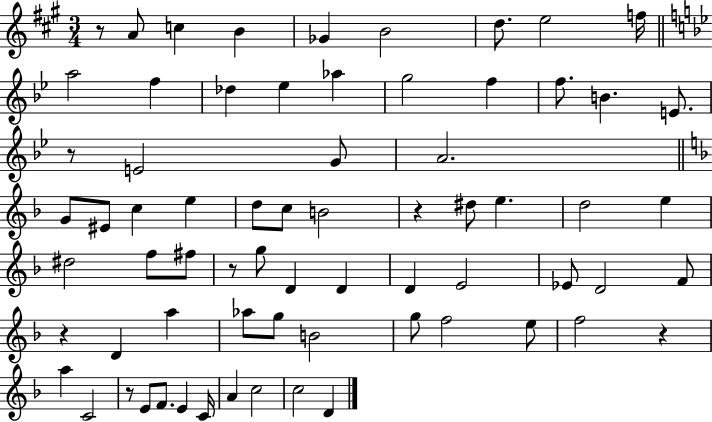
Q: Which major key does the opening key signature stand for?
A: A major